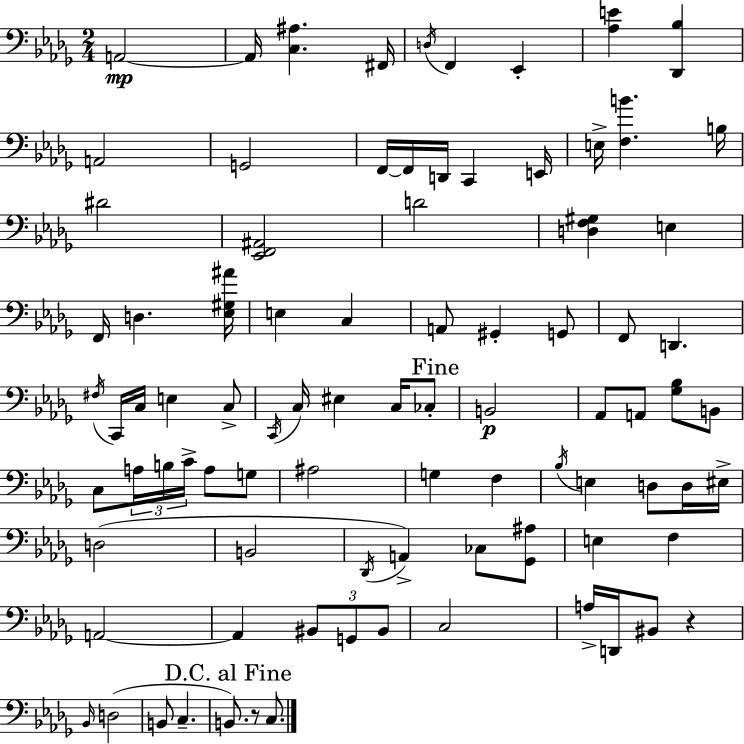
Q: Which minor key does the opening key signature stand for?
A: Bb minor